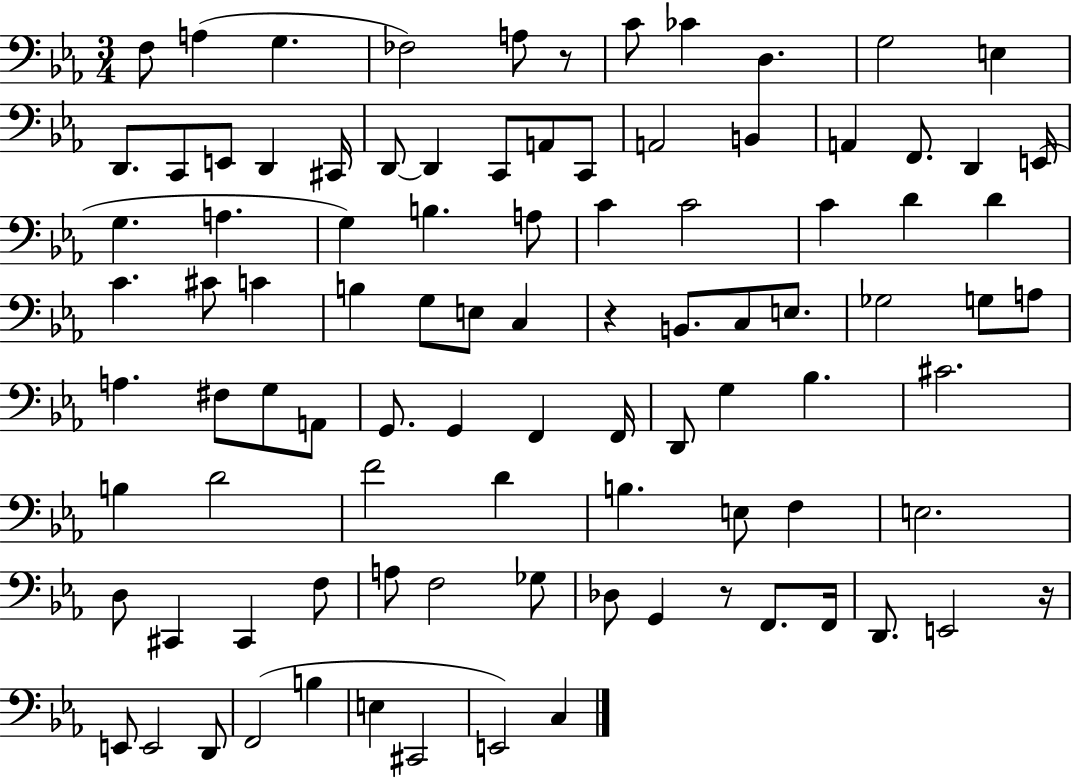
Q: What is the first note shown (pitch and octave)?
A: F3